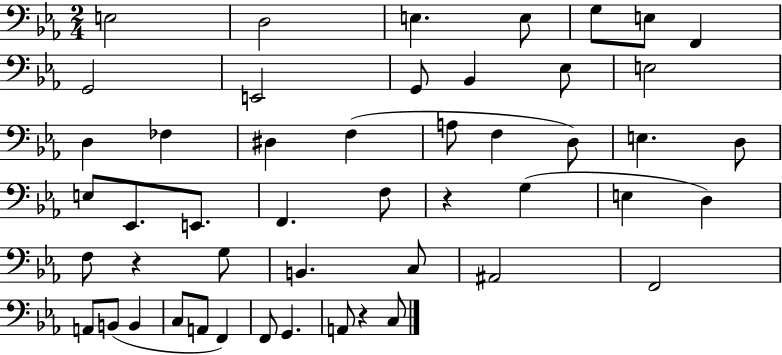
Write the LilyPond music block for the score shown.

{
  \clef bass
  \numericTimeSignature
  \time 2/4
  \key ees \major
  e2 | d2 | e4. e8 | g8 e8 f,4 | \break g,2 | e,2 | g,8 bes,4 ees8 | e2 | \break d4 fes4 | dis4 f4( | a8 f4 d8) | e4. d8 | \break e8 ees,8. e,8. | f,4. f8 | r4 g4( | e4 d4) | \break f8 r4 g8 | b,4. c8 | ais,2 | f,2 | \break a,8 b,8( b,4 | c8 a,8 f,4) | f,8 g,4. | a,8 r4 c8 | \break \bar "|."
}